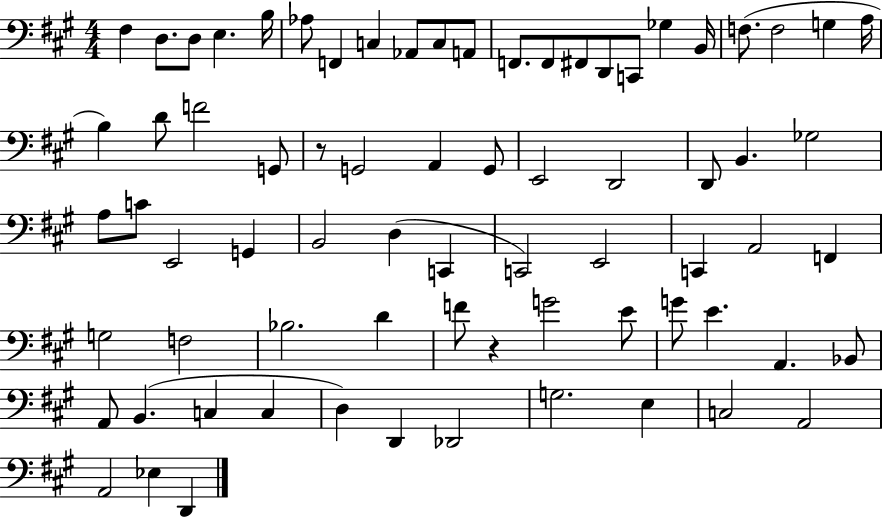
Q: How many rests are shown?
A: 2